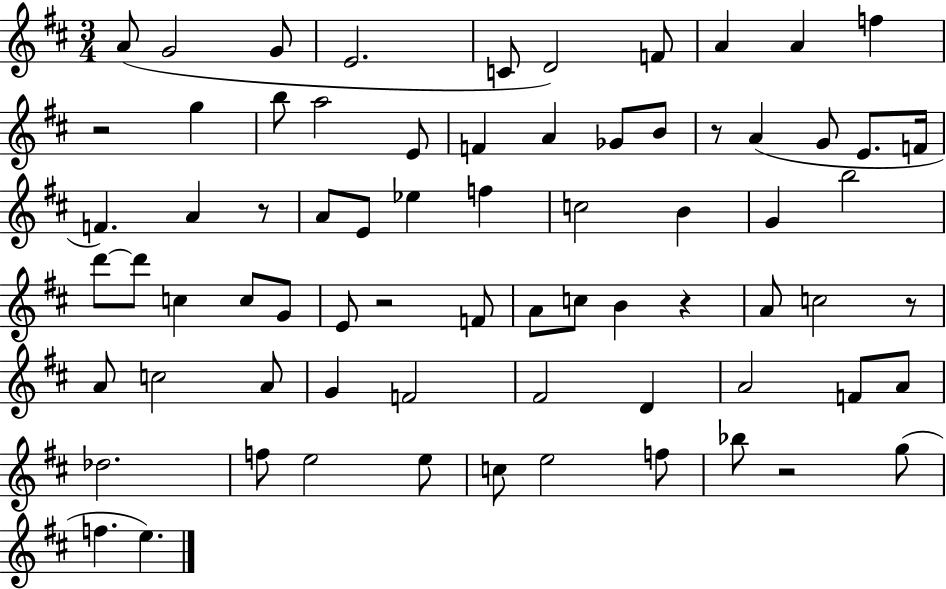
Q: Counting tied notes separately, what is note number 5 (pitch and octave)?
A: C4